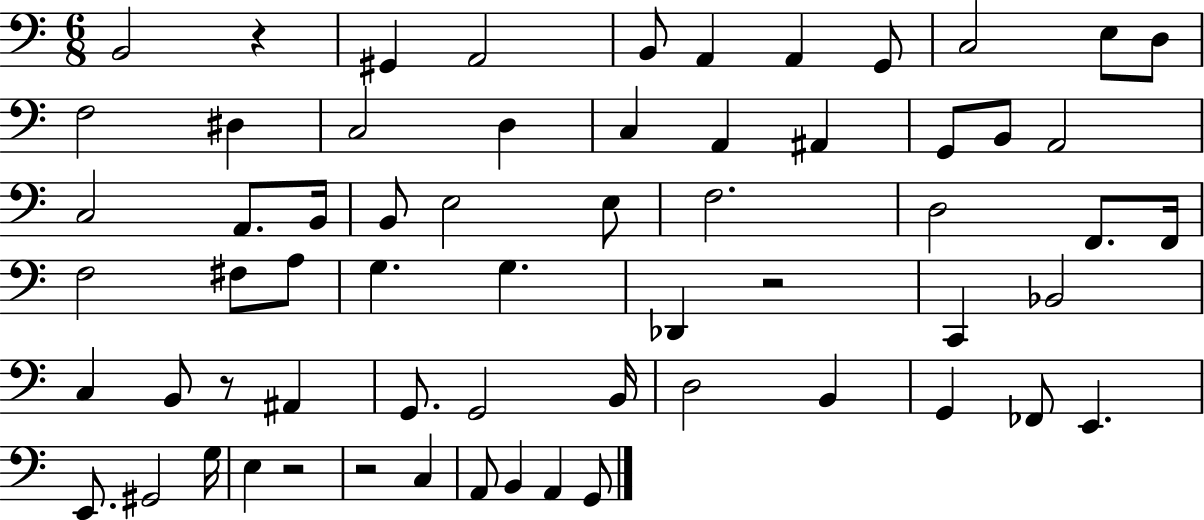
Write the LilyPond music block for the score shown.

{
  \clef bass
  \numericTimeSignature
  \time 6/8
  \key c \major
  b,2 r4 | gis,4 a,2 | b,8 a,4 a,4 g,8 | c2 e8 d8 | \break f2 dis4 | c2 d4 | c4 a,4 ais,4 | g,8 b,8 a,2 | \break c2 a,8. b,16 | b,8 e2 e8 | f2. | d2 f,8. f,16 | \break f2 fis8 a8 | g4. g4. | des,4 r2 | c,4 bes,2 | \break c4 b,8 r8 ais,4 | g,8. g,2 b,16 | d2 b,4 | g,4 fes,8 e,4. | \break e,8. gis,2 g16 | e4 r2 | r2 c4 | a,8 b,4 a,4 g,8 | \break \bar "|."
}